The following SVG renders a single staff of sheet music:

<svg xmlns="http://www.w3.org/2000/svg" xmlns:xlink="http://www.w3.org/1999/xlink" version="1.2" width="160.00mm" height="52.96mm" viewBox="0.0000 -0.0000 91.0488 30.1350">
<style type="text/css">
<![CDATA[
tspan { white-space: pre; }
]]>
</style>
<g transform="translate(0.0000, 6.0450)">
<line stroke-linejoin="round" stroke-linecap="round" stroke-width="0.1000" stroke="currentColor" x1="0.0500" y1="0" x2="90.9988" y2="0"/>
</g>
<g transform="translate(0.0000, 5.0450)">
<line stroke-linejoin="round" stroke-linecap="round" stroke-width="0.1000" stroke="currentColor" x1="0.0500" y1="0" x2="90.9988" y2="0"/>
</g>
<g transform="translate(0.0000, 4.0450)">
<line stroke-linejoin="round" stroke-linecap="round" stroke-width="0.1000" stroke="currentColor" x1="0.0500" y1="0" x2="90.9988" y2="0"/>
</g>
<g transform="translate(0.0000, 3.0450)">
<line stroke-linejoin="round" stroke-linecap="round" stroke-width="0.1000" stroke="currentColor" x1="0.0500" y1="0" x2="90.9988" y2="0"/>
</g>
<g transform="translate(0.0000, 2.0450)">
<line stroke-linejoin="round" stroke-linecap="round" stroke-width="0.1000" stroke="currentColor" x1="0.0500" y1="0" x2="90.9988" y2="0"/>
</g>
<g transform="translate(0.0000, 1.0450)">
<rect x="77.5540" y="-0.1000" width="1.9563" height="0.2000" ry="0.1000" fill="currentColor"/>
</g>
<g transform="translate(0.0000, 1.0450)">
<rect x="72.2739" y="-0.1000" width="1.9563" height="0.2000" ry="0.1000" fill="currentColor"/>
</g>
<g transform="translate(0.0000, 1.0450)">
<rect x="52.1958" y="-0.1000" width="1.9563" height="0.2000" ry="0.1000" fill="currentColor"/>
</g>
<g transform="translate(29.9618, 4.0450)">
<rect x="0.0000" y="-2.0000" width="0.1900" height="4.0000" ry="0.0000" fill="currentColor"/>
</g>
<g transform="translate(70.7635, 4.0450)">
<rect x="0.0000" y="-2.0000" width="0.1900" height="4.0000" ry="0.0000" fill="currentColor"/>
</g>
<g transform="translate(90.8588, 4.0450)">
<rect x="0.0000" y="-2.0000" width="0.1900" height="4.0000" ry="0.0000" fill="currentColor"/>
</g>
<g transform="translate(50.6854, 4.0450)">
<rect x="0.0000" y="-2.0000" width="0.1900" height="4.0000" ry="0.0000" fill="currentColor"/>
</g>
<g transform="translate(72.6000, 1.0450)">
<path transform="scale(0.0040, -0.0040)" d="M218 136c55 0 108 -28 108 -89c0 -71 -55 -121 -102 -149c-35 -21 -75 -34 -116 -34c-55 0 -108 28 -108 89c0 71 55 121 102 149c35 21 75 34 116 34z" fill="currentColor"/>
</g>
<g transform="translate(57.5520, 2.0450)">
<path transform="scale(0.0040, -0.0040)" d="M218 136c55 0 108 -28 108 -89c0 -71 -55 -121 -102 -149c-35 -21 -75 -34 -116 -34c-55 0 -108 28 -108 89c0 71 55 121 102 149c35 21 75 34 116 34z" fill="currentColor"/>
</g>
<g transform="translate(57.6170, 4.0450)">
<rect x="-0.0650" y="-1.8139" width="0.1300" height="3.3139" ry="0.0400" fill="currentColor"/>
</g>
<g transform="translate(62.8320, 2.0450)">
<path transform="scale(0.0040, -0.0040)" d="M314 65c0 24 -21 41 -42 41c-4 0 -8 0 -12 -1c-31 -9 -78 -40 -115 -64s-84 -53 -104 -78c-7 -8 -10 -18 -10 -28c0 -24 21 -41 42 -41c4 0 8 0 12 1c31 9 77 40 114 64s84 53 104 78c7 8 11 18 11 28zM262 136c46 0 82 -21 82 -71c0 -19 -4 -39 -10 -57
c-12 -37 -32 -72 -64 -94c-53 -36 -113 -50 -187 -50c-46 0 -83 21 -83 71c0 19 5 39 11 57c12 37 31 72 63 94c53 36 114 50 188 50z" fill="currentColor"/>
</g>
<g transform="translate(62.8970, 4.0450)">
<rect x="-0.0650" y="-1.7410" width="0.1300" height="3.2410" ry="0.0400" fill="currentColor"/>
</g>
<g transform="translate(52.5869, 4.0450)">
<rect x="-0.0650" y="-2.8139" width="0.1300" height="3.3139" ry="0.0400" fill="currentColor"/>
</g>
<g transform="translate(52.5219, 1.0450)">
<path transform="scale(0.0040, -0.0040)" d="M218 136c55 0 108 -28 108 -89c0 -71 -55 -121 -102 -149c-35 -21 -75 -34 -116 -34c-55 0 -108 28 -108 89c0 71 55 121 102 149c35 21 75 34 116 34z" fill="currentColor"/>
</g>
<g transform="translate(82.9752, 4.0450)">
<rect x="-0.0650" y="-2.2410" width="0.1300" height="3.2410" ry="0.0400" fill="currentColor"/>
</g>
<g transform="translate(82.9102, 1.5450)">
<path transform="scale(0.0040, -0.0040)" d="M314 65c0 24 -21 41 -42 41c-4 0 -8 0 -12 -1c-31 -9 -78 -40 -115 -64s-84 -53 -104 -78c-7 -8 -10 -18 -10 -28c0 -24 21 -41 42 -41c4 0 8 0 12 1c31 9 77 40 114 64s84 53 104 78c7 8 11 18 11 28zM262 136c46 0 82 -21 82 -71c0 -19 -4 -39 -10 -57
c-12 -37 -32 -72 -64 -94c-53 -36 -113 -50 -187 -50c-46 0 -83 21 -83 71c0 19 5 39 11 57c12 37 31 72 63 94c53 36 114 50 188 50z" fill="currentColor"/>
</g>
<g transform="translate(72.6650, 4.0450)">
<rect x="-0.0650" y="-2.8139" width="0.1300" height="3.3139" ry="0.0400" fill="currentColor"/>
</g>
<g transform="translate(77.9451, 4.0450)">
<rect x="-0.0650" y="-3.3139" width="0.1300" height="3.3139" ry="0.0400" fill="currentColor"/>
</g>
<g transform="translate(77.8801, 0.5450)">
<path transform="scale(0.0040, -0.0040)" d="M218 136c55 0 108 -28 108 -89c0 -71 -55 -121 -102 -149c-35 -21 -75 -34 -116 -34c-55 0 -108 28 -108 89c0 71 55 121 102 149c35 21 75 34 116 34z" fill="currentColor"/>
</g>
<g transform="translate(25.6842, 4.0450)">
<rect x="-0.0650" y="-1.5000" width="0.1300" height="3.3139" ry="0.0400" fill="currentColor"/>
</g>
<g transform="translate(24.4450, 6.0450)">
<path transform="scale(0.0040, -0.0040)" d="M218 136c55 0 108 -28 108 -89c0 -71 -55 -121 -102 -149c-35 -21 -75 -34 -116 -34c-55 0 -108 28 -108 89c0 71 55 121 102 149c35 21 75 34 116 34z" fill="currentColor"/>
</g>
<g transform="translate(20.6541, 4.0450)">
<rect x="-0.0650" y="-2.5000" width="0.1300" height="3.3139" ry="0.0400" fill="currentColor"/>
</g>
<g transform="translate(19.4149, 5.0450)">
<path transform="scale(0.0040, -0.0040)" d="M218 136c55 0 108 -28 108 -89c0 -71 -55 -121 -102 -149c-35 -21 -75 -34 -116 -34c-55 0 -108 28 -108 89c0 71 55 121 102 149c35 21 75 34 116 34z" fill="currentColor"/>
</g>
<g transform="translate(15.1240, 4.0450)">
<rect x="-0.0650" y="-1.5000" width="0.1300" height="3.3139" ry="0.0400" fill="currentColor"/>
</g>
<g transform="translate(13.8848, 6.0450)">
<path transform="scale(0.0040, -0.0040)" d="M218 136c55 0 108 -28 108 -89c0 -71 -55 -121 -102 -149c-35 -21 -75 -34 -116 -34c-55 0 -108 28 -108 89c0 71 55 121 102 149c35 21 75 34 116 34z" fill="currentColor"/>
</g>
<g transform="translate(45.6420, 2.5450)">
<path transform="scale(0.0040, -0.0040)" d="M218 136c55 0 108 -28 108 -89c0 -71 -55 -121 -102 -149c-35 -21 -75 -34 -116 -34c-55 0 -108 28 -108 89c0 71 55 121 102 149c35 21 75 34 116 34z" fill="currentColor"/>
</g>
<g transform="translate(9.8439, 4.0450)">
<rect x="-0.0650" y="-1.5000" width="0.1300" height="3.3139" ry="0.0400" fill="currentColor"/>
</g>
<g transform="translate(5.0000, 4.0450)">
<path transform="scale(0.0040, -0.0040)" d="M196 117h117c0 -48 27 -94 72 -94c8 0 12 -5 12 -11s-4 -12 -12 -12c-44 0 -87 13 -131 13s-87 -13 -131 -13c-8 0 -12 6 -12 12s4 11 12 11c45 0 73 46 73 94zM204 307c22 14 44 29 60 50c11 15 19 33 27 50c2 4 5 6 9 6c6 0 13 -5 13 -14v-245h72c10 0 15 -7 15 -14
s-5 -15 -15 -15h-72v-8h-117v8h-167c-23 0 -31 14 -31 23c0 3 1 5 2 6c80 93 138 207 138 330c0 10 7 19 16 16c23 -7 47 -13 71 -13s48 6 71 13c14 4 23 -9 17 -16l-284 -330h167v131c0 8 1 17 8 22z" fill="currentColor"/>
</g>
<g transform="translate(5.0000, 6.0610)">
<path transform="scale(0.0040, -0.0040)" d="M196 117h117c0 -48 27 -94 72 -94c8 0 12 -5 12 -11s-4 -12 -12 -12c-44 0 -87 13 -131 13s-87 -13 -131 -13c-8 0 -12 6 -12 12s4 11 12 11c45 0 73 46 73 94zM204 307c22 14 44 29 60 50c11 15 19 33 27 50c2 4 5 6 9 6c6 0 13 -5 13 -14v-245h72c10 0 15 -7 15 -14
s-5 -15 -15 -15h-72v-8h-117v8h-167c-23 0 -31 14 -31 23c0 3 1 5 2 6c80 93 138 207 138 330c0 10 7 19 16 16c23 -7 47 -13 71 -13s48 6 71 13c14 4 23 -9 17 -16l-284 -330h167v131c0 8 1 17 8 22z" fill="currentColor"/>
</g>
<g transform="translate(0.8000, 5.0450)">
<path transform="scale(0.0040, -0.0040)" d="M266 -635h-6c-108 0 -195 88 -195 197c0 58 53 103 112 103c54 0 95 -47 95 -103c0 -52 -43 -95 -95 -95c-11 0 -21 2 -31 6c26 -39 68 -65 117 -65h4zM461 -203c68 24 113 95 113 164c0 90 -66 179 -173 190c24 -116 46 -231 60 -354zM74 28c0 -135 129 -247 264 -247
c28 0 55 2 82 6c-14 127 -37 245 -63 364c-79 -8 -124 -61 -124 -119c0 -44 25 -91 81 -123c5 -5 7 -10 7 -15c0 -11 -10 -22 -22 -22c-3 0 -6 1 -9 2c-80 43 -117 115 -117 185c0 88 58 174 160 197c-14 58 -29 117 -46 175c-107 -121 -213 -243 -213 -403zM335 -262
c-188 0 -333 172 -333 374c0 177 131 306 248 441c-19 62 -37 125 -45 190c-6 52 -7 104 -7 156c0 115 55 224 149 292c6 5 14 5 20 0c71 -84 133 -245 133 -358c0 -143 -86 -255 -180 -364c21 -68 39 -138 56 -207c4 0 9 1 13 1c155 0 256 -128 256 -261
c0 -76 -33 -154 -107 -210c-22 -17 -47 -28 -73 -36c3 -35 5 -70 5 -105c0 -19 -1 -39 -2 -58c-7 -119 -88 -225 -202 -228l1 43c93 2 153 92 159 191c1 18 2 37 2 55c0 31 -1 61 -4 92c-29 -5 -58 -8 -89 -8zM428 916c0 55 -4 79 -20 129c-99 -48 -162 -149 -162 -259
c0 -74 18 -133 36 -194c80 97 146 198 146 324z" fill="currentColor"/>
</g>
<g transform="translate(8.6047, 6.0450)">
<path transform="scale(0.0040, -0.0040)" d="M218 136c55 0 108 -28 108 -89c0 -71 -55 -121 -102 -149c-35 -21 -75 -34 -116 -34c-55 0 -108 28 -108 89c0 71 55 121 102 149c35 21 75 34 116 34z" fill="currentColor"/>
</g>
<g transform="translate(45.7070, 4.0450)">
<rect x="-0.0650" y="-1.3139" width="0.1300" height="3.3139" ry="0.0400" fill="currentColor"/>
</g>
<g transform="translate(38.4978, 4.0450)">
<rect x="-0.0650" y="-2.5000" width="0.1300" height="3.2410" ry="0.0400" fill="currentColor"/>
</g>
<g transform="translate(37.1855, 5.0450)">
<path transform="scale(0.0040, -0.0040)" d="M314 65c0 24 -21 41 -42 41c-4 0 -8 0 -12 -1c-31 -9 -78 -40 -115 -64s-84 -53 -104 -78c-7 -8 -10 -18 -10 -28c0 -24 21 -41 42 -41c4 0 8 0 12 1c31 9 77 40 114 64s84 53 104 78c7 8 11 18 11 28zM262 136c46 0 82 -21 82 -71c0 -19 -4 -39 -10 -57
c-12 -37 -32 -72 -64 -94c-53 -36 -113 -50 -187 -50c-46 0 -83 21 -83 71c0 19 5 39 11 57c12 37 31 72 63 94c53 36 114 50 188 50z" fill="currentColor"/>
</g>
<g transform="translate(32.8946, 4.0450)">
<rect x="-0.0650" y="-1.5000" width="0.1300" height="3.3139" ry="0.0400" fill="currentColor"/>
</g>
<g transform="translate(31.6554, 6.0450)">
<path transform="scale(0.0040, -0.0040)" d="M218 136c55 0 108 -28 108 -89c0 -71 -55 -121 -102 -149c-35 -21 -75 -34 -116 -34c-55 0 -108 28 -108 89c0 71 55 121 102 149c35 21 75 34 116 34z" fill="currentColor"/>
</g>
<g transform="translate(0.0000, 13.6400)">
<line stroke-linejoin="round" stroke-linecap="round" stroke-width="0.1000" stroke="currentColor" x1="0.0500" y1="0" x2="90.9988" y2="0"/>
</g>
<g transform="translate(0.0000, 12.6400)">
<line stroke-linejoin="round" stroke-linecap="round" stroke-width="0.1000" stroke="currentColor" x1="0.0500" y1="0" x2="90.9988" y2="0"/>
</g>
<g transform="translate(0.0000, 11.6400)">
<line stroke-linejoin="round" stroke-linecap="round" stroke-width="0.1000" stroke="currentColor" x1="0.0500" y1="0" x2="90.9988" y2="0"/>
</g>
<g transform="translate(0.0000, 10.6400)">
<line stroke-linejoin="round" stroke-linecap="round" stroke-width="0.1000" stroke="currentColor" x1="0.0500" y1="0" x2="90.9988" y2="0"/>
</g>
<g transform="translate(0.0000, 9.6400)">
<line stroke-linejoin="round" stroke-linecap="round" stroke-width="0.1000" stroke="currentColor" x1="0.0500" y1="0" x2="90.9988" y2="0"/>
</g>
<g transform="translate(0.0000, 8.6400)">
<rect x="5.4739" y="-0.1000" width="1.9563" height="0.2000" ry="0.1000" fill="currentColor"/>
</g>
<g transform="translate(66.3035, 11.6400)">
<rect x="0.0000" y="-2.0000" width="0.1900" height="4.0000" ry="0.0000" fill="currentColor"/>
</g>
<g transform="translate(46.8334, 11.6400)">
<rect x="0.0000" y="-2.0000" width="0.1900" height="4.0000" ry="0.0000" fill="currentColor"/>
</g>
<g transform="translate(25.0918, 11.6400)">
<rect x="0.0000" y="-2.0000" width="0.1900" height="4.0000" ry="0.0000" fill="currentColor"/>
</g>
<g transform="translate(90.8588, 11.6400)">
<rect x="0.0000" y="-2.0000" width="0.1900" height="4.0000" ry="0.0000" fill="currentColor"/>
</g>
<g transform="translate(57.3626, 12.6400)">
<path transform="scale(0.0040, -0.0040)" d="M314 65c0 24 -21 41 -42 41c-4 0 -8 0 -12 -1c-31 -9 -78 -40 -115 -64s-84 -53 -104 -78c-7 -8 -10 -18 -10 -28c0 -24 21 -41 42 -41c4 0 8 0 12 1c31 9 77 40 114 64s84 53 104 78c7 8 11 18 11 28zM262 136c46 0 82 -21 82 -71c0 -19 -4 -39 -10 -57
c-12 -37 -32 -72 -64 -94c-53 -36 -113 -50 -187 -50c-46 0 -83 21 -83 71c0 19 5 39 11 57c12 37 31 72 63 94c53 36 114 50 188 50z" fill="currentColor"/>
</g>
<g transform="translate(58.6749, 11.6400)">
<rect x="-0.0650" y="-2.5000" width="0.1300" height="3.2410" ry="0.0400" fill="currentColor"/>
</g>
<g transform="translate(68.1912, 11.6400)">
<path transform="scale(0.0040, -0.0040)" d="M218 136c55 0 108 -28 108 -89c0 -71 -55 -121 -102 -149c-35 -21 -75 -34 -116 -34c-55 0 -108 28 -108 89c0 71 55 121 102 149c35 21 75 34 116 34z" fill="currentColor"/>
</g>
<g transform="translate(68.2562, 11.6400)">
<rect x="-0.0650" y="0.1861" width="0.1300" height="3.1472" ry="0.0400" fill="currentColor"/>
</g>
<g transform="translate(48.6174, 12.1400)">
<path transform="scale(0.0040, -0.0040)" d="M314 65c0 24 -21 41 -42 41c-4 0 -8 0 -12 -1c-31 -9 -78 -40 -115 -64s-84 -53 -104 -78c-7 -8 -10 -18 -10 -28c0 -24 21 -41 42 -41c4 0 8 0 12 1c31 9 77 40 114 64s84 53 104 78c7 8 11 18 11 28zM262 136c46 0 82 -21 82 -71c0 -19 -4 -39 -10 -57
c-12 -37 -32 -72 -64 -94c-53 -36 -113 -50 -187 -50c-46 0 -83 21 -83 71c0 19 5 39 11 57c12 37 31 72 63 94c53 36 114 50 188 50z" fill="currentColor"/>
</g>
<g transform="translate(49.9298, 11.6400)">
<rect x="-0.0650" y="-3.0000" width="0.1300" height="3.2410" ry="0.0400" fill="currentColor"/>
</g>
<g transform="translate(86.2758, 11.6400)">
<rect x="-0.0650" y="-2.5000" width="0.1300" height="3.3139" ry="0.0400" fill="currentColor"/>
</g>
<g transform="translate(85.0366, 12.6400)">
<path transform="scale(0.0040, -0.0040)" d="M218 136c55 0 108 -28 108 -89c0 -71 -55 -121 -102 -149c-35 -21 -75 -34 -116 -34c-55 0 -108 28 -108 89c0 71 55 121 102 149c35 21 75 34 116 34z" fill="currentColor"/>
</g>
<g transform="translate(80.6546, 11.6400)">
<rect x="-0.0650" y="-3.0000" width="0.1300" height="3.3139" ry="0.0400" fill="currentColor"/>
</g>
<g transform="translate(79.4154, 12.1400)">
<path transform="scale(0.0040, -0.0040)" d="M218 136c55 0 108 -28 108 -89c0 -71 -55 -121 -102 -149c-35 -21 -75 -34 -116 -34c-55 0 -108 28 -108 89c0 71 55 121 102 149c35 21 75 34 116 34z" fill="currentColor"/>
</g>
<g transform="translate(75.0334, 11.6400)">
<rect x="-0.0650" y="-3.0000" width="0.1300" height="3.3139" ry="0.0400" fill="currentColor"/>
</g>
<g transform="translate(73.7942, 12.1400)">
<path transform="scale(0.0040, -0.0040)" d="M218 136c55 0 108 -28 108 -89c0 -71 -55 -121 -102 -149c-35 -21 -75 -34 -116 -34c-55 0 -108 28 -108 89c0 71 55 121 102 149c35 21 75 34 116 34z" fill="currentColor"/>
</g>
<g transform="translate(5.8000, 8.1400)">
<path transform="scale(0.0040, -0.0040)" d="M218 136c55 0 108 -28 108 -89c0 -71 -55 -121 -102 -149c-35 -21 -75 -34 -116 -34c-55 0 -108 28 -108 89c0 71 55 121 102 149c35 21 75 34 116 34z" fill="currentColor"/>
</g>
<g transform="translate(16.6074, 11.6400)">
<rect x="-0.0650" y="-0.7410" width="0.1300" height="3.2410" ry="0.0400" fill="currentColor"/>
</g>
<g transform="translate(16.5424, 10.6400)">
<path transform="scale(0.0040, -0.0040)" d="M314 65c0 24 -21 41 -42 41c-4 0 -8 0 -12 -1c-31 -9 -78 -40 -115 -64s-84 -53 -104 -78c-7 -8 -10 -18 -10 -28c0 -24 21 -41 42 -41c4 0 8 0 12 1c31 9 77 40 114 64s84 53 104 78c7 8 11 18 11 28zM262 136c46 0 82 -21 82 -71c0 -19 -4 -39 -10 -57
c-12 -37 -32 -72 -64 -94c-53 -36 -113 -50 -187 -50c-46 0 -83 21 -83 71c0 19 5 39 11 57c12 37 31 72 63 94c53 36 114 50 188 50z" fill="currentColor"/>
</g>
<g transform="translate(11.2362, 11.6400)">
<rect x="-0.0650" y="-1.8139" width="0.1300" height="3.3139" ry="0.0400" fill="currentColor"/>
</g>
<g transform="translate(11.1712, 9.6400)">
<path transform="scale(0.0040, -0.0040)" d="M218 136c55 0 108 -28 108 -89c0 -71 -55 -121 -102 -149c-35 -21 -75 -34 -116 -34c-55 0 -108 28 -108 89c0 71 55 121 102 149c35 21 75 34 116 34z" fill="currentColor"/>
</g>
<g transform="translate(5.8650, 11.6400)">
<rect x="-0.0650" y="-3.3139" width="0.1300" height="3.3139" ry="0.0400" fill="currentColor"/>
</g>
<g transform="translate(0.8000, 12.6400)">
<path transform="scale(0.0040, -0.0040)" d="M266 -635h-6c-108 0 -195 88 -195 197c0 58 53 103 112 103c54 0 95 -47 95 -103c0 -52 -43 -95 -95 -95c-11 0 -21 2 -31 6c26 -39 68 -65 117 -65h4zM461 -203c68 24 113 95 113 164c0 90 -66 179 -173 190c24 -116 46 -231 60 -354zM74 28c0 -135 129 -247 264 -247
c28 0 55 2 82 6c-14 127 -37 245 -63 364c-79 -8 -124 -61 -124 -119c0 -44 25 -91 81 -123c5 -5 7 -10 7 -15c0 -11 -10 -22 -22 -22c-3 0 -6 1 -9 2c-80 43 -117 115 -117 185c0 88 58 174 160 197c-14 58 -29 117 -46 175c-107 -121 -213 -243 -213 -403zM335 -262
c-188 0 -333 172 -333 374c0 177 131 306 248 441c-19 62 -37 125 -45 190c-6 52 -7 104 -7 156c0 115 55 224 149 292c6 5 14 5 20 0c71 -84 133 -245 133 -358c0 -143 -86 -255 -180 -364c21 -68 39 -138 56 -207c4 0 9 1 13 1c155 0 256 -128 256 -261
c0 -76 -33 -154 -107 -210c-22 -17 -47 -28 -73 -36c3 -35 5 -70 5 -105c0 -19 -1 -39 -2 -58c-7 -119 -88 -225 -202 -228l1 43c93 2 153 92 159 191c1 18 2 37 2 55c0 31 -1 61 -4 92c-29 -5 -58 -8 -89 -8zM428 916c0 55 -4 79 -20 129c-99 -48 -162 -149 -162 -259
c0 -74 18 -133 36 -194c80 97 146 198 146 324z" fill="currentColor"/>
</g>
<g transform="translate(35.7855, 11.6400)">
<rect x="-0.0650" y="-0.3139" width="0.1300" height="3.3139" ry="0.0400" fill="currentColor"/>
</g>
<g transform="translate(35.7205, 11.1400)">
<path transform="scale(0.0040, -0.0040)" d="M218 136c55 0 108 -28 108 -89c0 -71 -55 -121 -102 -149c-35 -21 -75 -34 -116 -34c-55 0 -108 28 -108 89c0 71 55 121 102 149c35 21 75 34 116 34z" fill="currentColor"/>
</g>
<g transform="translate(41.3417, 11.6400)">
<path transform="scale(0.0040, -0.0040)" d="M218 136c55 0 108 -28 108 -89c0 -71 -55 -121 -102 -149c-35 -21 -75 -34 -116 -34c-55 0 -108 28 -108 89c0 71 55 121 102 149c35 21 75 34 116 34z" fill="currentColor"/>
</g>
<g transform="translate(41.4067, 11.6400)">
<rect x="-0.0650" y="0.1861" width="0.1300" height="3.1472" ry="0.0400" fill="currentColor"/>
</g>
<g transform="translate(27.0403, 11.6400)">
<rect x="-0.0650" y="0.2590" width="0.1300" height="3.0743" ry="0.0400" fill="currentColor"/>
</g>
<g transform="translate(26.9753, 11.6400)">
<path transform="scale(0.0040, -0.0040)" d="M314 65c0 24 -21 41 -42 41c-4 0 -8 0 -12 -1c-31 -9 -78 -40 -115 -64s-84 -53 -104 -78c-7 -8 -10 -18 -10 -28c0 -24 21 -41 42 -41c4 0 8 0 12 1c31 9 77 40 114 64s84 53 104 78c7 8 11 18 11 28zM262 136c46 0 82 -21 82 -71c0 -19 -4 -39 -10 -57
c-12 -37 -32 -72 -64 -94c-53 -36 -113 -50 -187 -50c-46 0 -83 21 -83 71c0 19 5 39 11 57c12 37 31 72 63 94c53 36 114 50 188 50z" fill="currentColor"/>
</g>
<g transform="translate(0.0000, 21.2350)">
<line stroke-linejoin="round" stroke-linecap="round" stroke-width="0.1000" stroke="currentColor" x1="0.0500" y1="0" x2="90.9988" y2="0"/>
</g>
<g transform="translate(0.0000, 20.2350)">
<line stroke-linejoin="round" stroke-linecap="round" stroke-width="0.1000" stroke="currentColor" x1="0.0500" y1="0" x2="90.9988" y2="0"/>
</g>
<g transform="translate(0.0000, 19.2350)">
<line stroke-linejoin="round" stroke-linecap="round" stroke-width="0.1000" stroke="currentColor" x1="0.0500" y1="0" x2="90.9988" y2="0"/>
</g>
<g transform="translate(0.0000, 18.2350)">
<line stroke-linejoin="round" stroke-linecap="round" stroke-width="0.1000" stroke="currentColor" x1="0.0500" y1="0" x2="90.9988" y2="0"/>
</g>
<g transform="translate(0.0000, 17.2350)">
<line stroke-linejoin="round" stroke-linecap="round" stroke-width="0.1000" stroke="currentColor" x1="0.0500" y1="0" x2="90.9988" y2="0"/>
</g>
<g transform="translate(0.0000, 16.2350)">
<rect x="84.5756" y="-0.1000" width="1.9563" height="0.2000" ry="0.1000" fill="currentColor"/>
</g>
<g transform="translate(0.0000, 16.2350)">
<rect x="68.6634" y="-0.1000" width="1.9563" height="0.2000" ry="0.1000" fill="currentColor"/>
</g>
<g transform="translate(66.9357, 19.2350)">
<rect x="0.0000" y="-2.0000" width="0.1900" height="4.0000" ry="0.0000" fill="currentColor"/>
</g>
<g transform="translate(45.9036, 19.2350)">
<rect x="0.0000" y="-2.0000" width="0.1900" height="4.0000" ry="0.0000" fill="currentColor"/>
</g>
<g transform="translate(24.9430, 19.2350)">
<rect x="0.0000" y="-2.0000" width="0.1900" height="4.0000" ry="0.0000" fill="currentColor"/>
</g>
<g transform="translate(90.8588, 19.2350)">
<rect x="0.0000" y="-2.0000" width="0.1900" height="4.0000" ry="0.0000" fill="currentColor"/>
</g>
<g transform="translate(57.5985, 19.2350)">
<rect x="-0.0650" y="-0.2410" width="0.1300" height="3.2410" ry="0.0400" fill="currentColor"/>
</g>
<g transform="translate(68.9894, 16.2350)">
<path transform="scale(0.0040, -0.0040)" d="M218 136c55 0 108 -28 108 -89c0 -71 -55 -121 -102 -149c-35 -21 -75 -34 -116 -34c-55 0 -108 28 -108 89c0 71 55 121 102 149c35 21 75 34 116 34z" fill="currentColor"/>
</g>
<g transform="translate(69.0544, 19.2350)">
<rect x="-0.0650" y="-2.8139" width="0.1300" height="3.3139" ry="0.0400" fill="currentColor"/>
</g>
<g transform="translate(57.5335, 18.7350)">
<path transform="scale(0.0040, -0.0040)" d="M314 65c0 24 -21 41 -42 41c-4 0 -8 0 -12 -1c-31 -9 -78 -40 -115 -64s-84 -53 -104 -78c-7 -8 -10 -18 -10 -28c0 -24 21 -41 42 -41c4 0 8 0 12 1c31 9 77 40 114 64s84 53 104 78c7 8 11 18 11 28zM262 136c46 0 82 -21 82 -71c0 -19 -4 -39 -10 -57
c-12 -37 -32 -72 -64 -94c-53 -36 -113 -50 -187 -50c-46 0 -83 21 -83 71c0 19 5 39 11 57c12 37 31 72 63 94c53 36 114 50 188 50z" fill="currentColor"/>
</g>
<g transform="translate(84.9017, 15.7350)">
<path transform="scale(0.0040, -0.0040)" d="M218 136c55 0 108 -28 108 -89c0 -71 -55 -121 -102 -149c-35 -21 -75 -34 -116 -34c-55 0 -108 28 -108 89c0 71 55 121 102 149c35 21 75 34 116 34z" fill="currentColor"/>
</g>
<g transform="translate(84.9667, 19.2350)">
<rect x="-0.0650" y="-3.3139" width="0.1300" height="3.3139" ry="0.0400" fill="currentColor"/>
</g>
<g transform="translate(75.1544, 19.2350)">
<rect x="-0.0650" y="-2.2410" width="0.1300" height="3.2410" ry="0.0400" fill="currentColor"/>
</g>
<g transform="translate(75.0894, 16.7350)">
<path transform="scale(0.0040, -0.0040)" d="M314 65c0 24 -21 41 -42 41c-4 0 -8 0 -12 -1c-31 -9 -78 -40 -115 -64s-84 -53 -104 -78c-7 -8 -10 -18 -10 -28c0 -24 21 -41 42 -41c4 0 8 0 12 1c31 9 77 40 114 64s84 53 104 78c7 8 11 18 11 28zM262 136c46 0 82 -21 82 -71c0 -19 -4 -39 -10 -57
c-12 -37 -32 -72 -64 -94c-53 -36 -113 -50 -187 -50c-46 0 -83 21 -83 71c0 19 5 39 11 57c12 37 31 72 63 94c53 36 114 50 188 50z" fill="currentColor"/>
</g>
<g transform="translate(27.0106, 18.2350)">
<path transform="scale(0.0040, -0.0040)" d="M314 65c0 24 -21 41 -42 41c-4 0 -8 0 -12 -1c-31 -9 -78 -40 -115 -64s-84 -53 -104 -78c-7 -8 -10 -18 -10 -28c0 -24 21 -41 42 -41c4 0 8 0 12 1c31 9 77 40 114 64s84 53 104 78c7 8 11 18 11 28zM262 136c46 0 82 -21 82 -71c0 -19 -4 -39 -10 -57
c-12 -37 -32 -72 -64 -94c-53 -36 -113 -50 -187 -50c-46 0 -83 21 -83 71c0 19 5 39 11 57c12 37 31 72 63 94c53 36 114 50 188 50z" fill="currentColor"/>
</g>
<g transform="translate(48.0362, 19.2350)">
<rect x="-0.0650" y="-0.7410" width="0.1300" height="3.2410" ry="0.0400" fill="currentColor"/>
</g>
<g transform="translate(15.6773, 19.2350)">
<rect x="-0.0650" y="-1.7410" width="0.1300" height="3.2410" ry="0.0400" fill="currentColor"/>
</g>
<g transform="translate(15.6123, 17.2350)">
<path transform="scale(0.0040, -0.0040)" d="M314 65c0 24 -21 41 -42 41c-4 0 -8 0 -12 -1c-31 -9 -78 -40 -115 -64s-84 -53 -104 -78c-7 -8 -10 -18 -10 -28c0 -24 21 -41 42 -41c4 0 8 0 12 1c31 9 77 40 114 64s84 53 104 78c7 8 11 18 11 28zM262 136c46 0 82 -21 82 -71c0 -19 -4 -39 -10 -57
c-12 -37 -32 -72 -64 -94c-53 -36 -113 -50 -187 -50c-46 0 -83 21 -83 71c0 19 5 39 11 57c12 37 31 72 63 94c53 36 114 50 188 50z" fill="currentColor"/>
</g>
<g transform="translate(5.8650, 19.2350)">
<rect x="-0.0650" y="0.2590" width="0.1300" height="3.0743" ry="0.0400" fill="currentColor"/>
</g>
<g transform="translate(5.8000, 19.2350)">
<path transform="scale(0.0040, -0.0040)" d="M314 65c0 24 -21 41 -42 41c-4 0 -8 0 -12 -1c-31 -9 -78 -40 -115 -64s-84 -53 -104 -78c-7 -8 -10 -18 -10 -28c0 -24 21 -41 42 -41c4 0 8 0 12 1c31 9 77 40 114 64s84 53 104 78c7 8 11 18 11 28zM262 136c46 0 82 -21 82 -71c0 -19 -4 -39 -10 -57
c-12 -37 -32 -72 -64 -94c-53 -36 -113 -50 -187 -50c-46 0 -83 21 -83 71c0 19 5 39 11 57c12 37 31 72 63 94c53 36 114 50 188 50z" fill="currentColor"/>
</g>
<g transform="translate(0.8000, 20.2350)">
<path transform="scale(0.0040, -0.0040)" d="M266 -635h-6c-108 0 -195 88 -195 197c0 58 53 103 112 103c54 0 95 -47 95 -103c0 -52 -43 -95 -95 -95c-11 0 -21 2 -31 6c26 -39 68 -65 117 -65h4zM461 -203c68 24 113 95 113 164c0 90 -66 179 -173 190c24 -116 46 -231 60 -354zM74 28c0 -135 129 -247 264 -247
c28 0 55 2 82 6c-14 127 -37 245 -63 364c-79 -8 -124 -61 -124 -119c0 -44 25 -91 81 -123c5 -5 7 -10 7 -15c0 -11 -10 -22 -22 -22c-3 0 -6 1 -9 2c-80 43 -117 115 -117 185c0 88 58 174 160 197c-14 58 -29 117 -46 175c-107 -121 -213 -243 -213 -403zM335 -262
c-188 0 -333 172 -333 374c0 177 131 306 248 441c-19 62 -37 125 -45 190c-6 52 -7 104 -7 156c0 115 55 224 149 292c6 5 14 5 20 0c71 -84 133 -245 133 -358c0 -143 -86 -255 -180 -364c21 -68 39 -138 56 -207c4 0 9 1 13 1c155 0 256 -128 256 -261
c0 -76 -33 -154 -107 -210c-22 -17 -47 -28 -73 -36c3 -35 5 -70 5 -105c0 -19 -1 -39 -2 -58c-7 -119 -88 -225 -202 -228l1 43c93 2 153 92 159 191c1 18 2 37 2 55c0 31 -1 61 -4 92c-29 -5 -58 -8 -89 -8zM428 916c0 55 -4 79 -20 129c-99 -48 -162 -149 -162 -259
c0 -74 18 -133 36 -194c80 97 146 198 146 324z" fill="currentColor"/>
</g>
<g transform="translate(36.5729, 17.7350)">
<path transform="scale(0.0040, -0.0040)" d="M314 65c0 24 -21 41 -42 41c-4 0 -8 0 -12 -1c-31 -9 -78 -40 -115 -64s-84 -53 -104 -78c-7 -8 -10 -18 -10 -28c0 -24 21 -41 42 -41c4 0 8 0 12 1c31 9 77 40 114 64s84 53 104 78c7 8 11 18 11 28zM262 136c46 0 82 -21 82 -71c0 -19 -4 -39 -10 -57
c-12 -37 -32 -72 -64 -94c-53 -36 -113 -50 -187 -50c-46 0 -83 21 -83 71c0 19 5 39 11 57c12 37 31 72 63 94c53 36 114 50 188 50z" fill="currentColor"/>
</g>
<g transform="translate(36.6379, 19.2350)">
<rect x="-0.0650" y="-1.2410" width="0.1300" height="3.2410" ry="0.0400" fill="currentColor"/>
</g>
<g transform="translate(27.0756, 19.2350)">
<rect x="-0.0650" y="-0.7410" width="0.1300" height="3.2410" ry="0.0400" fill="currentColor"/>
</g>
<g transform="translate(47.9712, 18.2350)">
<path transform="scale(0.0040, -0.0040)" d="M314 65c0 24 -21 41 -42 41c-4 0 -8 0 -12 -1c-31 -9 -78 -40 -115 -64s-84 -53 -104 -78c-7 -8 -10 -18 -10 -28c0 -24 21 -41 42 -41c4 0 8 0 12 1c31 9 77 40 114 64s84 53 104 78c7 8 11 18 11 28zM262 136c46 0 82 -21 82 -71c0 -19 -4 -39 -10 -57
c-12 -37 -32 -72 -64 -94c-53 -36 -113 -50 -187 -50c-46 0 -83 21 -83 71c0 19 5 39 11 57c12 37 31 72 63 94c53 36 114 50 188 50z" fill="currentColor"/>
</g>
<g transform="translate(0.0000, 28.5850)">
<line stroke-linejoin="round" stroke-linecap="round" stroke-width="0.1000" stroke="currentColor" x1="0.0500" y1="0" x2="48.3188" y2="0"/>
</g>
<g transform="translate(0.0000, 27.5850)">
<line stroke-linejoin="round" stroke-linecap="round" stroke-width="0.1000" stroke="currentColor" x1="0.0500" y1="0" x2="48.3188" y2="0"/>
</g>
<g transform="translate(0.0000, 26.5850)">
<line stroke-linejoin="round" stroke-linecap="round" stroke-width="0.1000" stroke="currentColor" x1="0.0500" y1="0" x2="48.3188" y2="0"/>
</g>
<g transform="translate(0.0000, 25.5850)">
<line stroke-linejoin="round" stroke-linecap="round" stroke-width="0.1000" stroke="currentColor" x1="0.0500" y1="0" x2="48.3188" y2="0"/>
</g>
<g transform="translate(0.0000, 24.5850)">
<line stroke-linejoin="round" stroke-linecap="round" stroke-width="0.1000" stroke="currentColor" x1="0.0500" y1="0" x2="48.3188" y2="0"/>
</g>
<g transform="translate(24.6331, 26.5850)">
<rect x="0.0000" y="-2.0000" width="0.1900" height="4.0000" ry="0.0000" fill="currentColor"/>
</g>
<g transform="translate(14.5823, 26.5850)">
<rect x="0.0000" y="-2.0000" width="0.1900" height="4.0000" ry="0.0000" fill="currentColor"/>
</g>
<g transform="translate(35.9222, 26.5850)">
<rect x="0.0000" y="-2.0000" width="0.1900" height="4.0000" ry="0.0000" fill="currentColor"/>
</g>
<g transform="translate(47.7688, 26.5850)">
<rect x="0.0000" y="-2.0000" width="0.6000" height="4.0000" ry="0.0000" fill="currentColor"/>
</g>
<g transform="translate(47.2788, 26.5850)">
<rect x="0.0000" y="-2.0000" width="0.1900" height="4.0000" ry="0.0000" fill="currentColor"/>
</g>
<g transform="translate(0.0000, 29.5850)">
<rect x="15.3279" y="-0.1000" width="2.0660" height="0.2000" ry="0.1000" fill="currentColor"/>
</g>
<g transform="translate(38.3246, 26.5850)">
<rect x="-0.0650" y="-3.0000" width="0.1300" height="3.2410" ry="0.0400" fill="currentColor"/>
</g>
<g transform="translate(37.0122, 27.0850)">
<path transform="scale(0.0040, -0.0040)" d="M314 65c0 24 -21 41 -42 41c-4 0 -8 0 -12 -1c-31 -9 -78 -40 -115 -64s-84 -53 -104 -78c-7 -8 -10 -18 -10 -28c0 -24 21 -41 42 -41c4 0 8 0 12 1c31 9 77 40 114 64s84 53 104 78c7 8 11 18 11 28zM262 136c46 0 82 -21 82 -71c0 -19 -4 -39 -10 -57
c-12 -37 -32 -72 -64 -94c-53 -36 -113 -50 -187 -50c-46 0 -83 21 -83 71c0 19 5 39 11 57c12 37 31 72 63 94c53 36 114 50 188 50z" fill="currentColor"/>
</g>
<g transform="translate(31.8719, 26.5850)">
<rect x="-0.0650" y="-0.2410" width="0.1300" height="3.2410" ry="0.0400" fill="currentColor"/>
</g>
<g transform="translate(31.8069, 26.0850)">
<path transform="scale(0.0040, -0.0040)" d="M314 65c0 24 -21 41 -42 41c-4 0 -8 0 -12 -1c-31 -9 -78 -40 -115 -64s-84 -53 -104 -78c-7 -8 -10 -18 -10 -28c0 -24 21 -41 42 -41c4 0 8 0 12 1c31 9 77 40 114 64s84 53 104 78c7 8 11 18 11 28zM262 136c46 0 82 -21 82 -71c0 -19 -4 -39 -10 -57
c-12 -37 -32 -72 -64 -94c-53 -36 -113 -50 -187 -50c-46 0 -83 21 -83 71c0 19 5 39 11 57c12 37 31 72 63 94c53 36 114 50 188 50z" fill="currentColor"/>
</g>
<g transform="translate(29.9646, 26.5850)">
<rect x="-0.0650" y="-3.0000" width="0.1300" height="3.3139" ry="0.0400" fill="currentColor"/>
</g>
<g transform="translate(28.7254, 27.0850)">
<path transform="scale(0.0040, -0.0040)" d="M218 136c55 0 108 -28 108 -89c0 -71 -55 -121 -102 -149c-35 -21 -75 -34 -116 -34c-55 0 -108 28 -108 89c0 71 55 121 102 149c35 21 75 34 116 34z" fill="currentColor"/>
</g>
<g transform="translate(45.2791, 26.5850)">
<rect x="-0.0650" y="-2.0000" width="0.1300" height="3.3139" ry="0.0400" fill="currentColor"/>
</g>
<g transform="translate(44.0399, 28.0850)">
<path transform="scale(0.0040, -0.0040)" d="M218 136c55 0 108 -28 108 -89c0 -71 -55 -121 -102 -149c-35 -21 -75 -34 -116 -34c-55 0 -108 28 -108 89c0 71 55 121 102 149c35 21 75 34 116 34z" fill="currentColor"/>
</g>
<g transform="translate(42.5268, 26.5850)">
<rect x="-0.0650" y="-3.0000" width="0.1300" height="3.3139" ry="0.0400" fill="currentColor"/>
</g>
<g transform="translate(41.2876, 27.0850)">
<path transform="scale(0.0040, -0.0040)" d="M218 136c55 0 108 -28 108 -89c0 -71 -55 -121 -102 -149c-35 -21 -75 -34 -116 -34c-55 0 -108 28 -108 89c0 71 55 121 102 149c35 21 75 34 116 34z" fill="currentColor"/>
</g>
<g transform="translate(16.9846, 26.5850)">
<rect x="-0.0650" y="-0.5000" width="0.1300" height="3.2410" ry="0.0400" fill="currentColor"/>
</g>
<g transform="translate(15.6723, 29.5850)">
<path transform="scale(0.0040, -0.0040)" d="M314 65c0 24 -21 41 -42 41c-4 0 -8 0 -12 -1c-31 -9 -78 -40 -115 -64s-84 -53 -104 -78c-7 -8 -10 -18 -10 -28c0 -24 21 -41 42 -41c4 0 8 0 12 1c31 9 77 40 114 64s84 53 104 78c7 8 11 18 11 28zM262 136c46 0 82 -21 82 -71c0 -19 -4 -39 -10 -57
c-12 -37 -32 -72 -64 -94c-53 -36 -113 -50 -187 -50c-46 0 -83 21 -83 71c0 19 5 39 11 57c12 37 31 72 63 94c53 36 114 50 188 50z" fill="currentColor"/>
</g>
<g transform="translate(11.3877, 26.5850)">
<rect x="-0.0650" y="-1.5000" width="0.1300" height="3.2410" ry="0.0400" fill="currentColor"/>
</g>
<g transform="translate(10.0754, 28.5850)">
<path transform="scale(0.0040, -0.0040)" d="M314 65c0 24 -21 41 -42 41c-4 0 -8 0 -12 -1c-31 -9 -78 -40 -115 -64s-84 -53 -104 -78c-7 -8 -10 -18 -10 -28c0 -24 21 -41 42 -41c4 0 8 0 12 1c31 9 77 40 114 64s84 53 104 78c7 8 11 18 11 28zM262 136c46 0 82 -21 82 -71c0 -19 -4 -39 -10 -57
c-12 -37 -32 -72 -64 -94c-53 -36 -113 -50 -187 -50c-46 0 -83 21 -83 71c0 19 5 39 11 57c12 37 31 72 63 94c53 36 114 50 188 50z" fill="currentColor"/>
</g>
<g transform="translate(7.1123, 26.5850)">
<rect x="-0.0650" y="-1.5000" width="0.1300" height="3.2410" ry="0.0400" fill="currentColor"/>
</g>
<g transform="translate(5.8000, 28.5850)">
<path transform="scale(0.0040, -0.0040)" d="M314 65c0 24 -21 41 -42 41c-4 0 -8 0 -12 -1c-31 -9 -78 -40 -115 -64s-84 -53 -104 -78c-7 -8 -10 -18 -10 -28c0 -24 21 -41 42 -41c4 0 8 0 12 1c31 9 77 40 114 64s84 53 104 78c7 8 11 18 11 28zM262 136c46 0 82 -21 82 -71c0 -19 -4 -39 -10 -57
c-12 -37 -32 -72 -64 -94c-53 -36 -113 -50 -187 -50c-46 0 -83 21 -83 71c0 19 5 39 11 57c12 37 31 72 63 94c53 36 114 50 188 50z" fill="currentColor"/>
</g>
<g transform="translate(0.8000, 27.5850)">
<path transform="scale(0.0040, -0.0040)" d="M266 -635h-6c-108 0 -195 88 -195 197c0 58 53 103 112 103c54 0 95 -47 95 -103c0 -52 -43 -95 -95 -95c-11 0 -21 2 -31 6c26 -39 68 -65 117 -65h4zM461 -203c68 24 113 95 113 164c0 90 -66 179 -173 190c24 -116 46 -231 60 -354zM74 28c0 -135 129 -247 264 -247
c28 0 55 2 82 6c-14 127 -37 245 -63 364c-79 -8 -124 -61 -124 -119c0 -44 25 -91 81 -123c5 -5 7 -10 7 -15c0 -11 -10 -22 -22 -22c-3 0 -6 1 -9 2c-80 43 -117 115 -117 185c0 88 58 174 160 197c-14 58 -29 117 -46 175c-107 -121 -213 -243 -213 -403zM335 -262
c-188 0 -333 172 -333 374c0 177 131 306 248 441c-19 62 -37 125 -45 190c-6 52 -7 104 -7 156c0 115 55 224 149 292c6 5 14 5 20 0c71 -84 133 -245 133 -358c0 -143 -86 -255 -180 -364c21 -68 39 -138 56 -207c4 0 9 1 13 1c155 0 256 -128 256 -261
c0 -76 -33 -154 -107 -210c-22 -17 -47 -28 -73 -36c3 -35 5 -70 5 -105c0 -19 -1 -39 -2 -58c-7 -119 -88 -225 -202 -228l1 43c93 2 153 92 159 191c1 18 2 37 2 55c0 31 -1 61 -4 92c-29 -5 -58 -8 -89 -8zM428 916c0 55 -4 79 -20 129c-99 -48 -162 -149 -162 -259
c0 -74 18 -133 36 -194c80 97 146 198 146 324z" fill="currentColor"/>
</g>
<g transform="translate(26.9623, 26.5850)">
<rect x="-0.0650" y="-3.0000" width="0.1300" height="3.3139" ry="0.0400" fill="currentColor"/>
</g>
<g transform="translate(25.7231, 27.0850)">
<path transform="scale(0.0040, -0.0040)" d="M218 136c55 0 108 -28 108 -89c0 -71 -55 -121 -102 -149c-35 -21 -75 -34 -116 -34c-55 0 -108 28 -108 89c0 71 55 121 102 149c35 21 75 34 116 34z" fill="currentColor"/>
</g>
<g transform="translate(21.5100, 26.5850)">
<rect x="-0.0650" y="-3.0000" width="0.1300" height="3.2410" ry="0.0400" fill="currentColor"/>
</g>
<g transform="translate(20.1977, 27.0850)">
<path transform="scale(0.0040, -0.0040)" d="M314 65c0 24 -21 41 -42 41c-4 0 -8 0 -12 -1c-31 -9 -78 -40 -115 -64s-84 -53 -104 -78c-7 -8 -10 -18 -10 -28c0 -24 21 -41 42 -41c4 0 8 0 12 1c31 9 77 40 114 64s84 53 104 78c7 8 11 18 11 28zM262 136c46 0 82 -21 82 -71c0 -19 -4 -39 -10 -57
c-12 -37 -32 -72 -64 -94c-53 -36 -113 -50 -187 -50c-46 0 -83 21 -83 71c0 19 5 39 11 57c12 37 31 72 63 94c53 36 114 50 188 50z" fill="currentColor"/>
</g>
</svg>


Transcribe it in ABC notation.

X:1
T:
M:4/4
L:1/8
K:C
E2 E2 G2 E2 | E2 G4 e2 | a2 f2 f4 | a2 b2 g4 |
b2 f2 d4 | B4 c2 B2 | A4 G4 | B2 A2 A2 G2 |
B4 f4 | d4 e4 | d4 c4 | a2 g4 b2 |
E4 E4 | C4 A4 | A2 A2 c4 | A4 A2 F2 |]